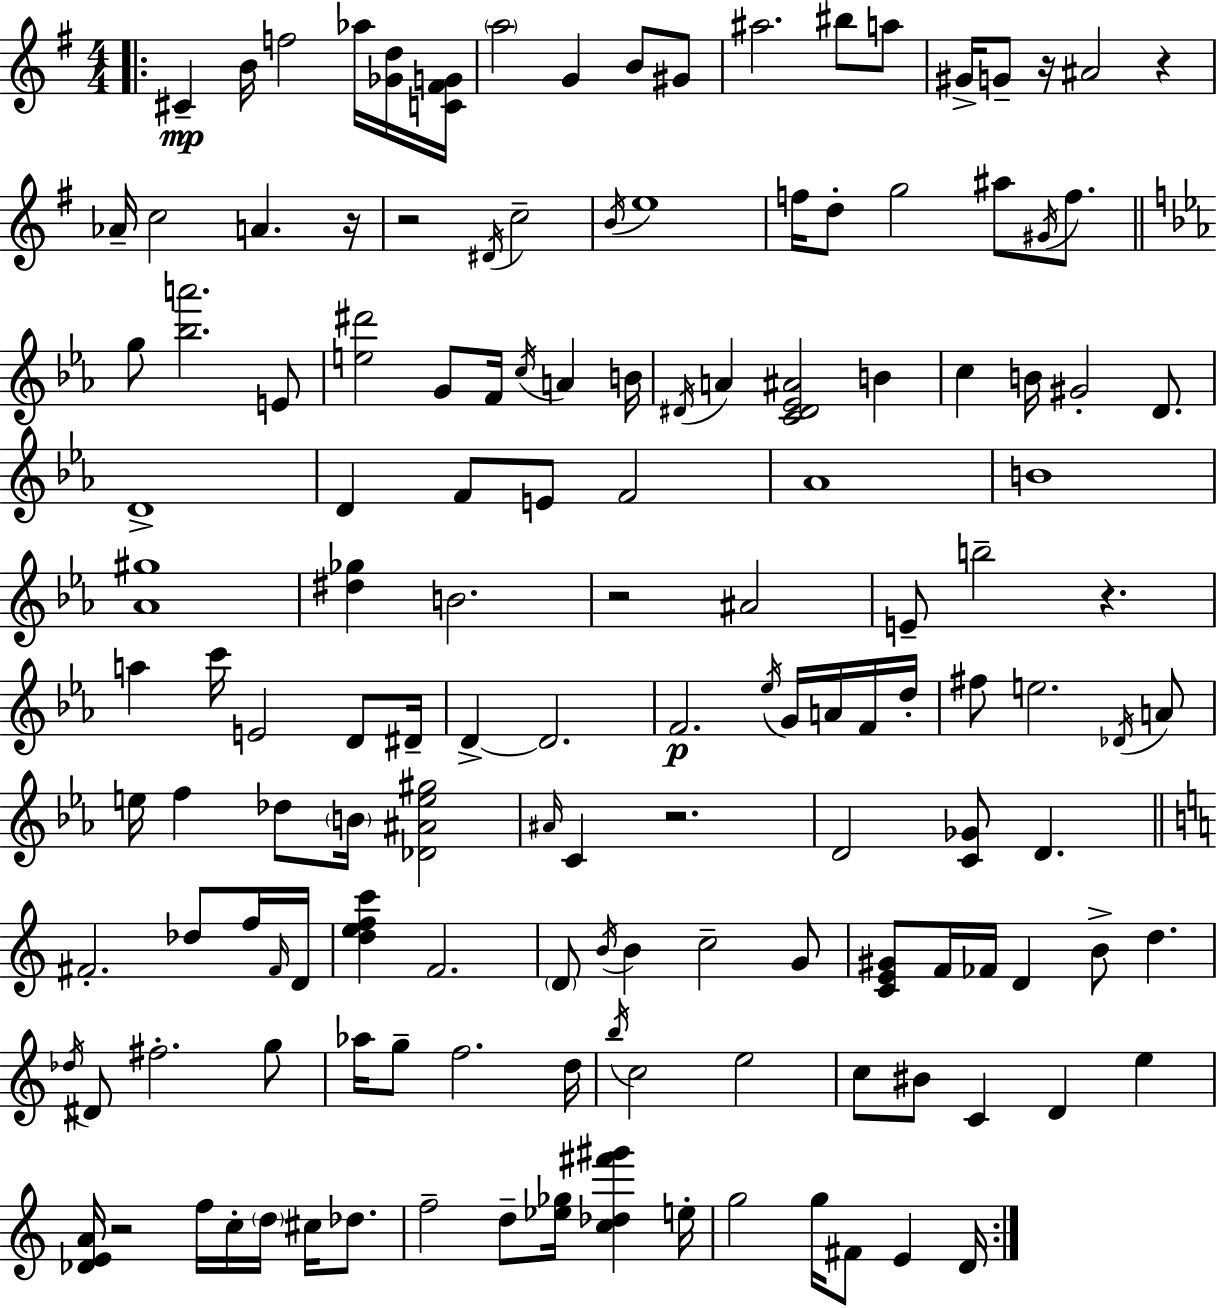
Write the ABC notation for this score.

X:1
T:
M:4/4
L:1/8
K:Em
|: !mp!!tenuto!^C2 B/2 =f4 _a/2 [_Gd]/2 [=C^F=G]/2 | a4 G2 B ^G | ^a6 ^b =a | !accent!^G/2 !tenuto!=G z/2 ^A4 z2 |
!tenuto!_A/2 c4 =A3 z/2 | z4 {/^D/2} !tenuto!c4 | {/B/2} e8 | =f/2 .d g4 ^a {/^G/2} =f3/2 ||
K:Eb
g [b=a']6 =E | [=e^d']4 G F/2 {/c/2} =A2 =B/2 | {/^D/2} =A2 [C^DE^A]4 =B2 | c2 =B/2 .^G4 D3/2 |
!accent!D8 | D2 F =E F4 | A8 | =B8 |
[A^g]8 | [^d_g]2 =B6 | z4 ^A4 | !tenuto!=E !tenuto!=b4 z3 |
=a2 c'/2 =E4 D !tenuto!^D/2 | !accent!D2- D6 | !p!F6 {/e/2} G/2 =A/2 F/2 .d/2 | ^f =e6 {/_D/2} =A |
=e/2 f2 _d =B/2 [_D^A=e^g]4 | {^A/2} C2 z6 | D4 [C_G] D3 ||
K:C
.^F6 _d =f/2 {^F/2} =D/2 | [defc']2 F6 | D {/B/2} B2 !tenuto!c4 G | [CE^G] F/2 _F/2 D2 !accent!B d3 |
{/_d/2} ^D .^f6 g | _a/2 !tenuto!g f6 d/2 | {/b/2} c4 e4 | c ^B C2 D2 e2 |
[_DEA]/2 z4 f/2 .c/2 =d/2 ^c/2 _d3/2 | !tenuto!f4 !tenuto!d [_e_g]/2 [c_d^f'^g']2 .=e/2 | g4 g/2 ^F E2 D/2 :|